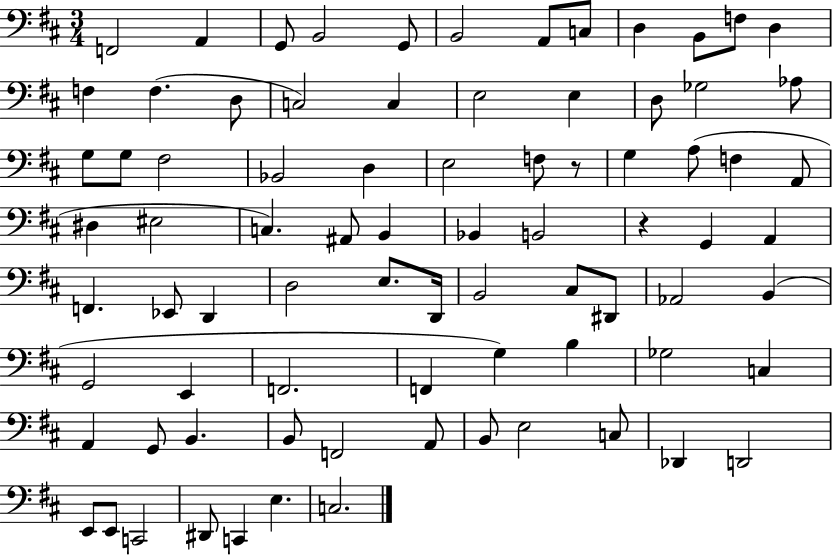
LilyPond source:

{
  \clef bass
  \numericTimeSignature
  \time 3/4
  \key d \major
  f,2 a,4 | g,8 b,2 g,8 | b,2 a,8 c8 | d4 b,8 f8 d4 | \break f4 f4.( d8 | c2) c4 | e2 e4 | d8 ges2 aes8 | \break g8 g8 fis2 | bes,2 d4 | e2 f8 r8 | g4 a8( f4 a,8 | \break dis4 eis2 | c4.) ais,8 b,4 | bes,4 b,2 | r4 g,4 a,4 | \break f,4. ees,8 d,4 | d2 e8. d,16 | b,2 cis8 dis,8 | aes,2 b,4( | \break g,2 e,4 | f,2. | f,4 g4) b4 | ges2 c4 | \break a,4 g,8 b,4. | b,8 f,2 a,8 | b,8 e2 c8 | des,4 d,2 | \break e,8 e,8 c,2 | dis,8 c,4 e4. | c2. | \bar "|."
}